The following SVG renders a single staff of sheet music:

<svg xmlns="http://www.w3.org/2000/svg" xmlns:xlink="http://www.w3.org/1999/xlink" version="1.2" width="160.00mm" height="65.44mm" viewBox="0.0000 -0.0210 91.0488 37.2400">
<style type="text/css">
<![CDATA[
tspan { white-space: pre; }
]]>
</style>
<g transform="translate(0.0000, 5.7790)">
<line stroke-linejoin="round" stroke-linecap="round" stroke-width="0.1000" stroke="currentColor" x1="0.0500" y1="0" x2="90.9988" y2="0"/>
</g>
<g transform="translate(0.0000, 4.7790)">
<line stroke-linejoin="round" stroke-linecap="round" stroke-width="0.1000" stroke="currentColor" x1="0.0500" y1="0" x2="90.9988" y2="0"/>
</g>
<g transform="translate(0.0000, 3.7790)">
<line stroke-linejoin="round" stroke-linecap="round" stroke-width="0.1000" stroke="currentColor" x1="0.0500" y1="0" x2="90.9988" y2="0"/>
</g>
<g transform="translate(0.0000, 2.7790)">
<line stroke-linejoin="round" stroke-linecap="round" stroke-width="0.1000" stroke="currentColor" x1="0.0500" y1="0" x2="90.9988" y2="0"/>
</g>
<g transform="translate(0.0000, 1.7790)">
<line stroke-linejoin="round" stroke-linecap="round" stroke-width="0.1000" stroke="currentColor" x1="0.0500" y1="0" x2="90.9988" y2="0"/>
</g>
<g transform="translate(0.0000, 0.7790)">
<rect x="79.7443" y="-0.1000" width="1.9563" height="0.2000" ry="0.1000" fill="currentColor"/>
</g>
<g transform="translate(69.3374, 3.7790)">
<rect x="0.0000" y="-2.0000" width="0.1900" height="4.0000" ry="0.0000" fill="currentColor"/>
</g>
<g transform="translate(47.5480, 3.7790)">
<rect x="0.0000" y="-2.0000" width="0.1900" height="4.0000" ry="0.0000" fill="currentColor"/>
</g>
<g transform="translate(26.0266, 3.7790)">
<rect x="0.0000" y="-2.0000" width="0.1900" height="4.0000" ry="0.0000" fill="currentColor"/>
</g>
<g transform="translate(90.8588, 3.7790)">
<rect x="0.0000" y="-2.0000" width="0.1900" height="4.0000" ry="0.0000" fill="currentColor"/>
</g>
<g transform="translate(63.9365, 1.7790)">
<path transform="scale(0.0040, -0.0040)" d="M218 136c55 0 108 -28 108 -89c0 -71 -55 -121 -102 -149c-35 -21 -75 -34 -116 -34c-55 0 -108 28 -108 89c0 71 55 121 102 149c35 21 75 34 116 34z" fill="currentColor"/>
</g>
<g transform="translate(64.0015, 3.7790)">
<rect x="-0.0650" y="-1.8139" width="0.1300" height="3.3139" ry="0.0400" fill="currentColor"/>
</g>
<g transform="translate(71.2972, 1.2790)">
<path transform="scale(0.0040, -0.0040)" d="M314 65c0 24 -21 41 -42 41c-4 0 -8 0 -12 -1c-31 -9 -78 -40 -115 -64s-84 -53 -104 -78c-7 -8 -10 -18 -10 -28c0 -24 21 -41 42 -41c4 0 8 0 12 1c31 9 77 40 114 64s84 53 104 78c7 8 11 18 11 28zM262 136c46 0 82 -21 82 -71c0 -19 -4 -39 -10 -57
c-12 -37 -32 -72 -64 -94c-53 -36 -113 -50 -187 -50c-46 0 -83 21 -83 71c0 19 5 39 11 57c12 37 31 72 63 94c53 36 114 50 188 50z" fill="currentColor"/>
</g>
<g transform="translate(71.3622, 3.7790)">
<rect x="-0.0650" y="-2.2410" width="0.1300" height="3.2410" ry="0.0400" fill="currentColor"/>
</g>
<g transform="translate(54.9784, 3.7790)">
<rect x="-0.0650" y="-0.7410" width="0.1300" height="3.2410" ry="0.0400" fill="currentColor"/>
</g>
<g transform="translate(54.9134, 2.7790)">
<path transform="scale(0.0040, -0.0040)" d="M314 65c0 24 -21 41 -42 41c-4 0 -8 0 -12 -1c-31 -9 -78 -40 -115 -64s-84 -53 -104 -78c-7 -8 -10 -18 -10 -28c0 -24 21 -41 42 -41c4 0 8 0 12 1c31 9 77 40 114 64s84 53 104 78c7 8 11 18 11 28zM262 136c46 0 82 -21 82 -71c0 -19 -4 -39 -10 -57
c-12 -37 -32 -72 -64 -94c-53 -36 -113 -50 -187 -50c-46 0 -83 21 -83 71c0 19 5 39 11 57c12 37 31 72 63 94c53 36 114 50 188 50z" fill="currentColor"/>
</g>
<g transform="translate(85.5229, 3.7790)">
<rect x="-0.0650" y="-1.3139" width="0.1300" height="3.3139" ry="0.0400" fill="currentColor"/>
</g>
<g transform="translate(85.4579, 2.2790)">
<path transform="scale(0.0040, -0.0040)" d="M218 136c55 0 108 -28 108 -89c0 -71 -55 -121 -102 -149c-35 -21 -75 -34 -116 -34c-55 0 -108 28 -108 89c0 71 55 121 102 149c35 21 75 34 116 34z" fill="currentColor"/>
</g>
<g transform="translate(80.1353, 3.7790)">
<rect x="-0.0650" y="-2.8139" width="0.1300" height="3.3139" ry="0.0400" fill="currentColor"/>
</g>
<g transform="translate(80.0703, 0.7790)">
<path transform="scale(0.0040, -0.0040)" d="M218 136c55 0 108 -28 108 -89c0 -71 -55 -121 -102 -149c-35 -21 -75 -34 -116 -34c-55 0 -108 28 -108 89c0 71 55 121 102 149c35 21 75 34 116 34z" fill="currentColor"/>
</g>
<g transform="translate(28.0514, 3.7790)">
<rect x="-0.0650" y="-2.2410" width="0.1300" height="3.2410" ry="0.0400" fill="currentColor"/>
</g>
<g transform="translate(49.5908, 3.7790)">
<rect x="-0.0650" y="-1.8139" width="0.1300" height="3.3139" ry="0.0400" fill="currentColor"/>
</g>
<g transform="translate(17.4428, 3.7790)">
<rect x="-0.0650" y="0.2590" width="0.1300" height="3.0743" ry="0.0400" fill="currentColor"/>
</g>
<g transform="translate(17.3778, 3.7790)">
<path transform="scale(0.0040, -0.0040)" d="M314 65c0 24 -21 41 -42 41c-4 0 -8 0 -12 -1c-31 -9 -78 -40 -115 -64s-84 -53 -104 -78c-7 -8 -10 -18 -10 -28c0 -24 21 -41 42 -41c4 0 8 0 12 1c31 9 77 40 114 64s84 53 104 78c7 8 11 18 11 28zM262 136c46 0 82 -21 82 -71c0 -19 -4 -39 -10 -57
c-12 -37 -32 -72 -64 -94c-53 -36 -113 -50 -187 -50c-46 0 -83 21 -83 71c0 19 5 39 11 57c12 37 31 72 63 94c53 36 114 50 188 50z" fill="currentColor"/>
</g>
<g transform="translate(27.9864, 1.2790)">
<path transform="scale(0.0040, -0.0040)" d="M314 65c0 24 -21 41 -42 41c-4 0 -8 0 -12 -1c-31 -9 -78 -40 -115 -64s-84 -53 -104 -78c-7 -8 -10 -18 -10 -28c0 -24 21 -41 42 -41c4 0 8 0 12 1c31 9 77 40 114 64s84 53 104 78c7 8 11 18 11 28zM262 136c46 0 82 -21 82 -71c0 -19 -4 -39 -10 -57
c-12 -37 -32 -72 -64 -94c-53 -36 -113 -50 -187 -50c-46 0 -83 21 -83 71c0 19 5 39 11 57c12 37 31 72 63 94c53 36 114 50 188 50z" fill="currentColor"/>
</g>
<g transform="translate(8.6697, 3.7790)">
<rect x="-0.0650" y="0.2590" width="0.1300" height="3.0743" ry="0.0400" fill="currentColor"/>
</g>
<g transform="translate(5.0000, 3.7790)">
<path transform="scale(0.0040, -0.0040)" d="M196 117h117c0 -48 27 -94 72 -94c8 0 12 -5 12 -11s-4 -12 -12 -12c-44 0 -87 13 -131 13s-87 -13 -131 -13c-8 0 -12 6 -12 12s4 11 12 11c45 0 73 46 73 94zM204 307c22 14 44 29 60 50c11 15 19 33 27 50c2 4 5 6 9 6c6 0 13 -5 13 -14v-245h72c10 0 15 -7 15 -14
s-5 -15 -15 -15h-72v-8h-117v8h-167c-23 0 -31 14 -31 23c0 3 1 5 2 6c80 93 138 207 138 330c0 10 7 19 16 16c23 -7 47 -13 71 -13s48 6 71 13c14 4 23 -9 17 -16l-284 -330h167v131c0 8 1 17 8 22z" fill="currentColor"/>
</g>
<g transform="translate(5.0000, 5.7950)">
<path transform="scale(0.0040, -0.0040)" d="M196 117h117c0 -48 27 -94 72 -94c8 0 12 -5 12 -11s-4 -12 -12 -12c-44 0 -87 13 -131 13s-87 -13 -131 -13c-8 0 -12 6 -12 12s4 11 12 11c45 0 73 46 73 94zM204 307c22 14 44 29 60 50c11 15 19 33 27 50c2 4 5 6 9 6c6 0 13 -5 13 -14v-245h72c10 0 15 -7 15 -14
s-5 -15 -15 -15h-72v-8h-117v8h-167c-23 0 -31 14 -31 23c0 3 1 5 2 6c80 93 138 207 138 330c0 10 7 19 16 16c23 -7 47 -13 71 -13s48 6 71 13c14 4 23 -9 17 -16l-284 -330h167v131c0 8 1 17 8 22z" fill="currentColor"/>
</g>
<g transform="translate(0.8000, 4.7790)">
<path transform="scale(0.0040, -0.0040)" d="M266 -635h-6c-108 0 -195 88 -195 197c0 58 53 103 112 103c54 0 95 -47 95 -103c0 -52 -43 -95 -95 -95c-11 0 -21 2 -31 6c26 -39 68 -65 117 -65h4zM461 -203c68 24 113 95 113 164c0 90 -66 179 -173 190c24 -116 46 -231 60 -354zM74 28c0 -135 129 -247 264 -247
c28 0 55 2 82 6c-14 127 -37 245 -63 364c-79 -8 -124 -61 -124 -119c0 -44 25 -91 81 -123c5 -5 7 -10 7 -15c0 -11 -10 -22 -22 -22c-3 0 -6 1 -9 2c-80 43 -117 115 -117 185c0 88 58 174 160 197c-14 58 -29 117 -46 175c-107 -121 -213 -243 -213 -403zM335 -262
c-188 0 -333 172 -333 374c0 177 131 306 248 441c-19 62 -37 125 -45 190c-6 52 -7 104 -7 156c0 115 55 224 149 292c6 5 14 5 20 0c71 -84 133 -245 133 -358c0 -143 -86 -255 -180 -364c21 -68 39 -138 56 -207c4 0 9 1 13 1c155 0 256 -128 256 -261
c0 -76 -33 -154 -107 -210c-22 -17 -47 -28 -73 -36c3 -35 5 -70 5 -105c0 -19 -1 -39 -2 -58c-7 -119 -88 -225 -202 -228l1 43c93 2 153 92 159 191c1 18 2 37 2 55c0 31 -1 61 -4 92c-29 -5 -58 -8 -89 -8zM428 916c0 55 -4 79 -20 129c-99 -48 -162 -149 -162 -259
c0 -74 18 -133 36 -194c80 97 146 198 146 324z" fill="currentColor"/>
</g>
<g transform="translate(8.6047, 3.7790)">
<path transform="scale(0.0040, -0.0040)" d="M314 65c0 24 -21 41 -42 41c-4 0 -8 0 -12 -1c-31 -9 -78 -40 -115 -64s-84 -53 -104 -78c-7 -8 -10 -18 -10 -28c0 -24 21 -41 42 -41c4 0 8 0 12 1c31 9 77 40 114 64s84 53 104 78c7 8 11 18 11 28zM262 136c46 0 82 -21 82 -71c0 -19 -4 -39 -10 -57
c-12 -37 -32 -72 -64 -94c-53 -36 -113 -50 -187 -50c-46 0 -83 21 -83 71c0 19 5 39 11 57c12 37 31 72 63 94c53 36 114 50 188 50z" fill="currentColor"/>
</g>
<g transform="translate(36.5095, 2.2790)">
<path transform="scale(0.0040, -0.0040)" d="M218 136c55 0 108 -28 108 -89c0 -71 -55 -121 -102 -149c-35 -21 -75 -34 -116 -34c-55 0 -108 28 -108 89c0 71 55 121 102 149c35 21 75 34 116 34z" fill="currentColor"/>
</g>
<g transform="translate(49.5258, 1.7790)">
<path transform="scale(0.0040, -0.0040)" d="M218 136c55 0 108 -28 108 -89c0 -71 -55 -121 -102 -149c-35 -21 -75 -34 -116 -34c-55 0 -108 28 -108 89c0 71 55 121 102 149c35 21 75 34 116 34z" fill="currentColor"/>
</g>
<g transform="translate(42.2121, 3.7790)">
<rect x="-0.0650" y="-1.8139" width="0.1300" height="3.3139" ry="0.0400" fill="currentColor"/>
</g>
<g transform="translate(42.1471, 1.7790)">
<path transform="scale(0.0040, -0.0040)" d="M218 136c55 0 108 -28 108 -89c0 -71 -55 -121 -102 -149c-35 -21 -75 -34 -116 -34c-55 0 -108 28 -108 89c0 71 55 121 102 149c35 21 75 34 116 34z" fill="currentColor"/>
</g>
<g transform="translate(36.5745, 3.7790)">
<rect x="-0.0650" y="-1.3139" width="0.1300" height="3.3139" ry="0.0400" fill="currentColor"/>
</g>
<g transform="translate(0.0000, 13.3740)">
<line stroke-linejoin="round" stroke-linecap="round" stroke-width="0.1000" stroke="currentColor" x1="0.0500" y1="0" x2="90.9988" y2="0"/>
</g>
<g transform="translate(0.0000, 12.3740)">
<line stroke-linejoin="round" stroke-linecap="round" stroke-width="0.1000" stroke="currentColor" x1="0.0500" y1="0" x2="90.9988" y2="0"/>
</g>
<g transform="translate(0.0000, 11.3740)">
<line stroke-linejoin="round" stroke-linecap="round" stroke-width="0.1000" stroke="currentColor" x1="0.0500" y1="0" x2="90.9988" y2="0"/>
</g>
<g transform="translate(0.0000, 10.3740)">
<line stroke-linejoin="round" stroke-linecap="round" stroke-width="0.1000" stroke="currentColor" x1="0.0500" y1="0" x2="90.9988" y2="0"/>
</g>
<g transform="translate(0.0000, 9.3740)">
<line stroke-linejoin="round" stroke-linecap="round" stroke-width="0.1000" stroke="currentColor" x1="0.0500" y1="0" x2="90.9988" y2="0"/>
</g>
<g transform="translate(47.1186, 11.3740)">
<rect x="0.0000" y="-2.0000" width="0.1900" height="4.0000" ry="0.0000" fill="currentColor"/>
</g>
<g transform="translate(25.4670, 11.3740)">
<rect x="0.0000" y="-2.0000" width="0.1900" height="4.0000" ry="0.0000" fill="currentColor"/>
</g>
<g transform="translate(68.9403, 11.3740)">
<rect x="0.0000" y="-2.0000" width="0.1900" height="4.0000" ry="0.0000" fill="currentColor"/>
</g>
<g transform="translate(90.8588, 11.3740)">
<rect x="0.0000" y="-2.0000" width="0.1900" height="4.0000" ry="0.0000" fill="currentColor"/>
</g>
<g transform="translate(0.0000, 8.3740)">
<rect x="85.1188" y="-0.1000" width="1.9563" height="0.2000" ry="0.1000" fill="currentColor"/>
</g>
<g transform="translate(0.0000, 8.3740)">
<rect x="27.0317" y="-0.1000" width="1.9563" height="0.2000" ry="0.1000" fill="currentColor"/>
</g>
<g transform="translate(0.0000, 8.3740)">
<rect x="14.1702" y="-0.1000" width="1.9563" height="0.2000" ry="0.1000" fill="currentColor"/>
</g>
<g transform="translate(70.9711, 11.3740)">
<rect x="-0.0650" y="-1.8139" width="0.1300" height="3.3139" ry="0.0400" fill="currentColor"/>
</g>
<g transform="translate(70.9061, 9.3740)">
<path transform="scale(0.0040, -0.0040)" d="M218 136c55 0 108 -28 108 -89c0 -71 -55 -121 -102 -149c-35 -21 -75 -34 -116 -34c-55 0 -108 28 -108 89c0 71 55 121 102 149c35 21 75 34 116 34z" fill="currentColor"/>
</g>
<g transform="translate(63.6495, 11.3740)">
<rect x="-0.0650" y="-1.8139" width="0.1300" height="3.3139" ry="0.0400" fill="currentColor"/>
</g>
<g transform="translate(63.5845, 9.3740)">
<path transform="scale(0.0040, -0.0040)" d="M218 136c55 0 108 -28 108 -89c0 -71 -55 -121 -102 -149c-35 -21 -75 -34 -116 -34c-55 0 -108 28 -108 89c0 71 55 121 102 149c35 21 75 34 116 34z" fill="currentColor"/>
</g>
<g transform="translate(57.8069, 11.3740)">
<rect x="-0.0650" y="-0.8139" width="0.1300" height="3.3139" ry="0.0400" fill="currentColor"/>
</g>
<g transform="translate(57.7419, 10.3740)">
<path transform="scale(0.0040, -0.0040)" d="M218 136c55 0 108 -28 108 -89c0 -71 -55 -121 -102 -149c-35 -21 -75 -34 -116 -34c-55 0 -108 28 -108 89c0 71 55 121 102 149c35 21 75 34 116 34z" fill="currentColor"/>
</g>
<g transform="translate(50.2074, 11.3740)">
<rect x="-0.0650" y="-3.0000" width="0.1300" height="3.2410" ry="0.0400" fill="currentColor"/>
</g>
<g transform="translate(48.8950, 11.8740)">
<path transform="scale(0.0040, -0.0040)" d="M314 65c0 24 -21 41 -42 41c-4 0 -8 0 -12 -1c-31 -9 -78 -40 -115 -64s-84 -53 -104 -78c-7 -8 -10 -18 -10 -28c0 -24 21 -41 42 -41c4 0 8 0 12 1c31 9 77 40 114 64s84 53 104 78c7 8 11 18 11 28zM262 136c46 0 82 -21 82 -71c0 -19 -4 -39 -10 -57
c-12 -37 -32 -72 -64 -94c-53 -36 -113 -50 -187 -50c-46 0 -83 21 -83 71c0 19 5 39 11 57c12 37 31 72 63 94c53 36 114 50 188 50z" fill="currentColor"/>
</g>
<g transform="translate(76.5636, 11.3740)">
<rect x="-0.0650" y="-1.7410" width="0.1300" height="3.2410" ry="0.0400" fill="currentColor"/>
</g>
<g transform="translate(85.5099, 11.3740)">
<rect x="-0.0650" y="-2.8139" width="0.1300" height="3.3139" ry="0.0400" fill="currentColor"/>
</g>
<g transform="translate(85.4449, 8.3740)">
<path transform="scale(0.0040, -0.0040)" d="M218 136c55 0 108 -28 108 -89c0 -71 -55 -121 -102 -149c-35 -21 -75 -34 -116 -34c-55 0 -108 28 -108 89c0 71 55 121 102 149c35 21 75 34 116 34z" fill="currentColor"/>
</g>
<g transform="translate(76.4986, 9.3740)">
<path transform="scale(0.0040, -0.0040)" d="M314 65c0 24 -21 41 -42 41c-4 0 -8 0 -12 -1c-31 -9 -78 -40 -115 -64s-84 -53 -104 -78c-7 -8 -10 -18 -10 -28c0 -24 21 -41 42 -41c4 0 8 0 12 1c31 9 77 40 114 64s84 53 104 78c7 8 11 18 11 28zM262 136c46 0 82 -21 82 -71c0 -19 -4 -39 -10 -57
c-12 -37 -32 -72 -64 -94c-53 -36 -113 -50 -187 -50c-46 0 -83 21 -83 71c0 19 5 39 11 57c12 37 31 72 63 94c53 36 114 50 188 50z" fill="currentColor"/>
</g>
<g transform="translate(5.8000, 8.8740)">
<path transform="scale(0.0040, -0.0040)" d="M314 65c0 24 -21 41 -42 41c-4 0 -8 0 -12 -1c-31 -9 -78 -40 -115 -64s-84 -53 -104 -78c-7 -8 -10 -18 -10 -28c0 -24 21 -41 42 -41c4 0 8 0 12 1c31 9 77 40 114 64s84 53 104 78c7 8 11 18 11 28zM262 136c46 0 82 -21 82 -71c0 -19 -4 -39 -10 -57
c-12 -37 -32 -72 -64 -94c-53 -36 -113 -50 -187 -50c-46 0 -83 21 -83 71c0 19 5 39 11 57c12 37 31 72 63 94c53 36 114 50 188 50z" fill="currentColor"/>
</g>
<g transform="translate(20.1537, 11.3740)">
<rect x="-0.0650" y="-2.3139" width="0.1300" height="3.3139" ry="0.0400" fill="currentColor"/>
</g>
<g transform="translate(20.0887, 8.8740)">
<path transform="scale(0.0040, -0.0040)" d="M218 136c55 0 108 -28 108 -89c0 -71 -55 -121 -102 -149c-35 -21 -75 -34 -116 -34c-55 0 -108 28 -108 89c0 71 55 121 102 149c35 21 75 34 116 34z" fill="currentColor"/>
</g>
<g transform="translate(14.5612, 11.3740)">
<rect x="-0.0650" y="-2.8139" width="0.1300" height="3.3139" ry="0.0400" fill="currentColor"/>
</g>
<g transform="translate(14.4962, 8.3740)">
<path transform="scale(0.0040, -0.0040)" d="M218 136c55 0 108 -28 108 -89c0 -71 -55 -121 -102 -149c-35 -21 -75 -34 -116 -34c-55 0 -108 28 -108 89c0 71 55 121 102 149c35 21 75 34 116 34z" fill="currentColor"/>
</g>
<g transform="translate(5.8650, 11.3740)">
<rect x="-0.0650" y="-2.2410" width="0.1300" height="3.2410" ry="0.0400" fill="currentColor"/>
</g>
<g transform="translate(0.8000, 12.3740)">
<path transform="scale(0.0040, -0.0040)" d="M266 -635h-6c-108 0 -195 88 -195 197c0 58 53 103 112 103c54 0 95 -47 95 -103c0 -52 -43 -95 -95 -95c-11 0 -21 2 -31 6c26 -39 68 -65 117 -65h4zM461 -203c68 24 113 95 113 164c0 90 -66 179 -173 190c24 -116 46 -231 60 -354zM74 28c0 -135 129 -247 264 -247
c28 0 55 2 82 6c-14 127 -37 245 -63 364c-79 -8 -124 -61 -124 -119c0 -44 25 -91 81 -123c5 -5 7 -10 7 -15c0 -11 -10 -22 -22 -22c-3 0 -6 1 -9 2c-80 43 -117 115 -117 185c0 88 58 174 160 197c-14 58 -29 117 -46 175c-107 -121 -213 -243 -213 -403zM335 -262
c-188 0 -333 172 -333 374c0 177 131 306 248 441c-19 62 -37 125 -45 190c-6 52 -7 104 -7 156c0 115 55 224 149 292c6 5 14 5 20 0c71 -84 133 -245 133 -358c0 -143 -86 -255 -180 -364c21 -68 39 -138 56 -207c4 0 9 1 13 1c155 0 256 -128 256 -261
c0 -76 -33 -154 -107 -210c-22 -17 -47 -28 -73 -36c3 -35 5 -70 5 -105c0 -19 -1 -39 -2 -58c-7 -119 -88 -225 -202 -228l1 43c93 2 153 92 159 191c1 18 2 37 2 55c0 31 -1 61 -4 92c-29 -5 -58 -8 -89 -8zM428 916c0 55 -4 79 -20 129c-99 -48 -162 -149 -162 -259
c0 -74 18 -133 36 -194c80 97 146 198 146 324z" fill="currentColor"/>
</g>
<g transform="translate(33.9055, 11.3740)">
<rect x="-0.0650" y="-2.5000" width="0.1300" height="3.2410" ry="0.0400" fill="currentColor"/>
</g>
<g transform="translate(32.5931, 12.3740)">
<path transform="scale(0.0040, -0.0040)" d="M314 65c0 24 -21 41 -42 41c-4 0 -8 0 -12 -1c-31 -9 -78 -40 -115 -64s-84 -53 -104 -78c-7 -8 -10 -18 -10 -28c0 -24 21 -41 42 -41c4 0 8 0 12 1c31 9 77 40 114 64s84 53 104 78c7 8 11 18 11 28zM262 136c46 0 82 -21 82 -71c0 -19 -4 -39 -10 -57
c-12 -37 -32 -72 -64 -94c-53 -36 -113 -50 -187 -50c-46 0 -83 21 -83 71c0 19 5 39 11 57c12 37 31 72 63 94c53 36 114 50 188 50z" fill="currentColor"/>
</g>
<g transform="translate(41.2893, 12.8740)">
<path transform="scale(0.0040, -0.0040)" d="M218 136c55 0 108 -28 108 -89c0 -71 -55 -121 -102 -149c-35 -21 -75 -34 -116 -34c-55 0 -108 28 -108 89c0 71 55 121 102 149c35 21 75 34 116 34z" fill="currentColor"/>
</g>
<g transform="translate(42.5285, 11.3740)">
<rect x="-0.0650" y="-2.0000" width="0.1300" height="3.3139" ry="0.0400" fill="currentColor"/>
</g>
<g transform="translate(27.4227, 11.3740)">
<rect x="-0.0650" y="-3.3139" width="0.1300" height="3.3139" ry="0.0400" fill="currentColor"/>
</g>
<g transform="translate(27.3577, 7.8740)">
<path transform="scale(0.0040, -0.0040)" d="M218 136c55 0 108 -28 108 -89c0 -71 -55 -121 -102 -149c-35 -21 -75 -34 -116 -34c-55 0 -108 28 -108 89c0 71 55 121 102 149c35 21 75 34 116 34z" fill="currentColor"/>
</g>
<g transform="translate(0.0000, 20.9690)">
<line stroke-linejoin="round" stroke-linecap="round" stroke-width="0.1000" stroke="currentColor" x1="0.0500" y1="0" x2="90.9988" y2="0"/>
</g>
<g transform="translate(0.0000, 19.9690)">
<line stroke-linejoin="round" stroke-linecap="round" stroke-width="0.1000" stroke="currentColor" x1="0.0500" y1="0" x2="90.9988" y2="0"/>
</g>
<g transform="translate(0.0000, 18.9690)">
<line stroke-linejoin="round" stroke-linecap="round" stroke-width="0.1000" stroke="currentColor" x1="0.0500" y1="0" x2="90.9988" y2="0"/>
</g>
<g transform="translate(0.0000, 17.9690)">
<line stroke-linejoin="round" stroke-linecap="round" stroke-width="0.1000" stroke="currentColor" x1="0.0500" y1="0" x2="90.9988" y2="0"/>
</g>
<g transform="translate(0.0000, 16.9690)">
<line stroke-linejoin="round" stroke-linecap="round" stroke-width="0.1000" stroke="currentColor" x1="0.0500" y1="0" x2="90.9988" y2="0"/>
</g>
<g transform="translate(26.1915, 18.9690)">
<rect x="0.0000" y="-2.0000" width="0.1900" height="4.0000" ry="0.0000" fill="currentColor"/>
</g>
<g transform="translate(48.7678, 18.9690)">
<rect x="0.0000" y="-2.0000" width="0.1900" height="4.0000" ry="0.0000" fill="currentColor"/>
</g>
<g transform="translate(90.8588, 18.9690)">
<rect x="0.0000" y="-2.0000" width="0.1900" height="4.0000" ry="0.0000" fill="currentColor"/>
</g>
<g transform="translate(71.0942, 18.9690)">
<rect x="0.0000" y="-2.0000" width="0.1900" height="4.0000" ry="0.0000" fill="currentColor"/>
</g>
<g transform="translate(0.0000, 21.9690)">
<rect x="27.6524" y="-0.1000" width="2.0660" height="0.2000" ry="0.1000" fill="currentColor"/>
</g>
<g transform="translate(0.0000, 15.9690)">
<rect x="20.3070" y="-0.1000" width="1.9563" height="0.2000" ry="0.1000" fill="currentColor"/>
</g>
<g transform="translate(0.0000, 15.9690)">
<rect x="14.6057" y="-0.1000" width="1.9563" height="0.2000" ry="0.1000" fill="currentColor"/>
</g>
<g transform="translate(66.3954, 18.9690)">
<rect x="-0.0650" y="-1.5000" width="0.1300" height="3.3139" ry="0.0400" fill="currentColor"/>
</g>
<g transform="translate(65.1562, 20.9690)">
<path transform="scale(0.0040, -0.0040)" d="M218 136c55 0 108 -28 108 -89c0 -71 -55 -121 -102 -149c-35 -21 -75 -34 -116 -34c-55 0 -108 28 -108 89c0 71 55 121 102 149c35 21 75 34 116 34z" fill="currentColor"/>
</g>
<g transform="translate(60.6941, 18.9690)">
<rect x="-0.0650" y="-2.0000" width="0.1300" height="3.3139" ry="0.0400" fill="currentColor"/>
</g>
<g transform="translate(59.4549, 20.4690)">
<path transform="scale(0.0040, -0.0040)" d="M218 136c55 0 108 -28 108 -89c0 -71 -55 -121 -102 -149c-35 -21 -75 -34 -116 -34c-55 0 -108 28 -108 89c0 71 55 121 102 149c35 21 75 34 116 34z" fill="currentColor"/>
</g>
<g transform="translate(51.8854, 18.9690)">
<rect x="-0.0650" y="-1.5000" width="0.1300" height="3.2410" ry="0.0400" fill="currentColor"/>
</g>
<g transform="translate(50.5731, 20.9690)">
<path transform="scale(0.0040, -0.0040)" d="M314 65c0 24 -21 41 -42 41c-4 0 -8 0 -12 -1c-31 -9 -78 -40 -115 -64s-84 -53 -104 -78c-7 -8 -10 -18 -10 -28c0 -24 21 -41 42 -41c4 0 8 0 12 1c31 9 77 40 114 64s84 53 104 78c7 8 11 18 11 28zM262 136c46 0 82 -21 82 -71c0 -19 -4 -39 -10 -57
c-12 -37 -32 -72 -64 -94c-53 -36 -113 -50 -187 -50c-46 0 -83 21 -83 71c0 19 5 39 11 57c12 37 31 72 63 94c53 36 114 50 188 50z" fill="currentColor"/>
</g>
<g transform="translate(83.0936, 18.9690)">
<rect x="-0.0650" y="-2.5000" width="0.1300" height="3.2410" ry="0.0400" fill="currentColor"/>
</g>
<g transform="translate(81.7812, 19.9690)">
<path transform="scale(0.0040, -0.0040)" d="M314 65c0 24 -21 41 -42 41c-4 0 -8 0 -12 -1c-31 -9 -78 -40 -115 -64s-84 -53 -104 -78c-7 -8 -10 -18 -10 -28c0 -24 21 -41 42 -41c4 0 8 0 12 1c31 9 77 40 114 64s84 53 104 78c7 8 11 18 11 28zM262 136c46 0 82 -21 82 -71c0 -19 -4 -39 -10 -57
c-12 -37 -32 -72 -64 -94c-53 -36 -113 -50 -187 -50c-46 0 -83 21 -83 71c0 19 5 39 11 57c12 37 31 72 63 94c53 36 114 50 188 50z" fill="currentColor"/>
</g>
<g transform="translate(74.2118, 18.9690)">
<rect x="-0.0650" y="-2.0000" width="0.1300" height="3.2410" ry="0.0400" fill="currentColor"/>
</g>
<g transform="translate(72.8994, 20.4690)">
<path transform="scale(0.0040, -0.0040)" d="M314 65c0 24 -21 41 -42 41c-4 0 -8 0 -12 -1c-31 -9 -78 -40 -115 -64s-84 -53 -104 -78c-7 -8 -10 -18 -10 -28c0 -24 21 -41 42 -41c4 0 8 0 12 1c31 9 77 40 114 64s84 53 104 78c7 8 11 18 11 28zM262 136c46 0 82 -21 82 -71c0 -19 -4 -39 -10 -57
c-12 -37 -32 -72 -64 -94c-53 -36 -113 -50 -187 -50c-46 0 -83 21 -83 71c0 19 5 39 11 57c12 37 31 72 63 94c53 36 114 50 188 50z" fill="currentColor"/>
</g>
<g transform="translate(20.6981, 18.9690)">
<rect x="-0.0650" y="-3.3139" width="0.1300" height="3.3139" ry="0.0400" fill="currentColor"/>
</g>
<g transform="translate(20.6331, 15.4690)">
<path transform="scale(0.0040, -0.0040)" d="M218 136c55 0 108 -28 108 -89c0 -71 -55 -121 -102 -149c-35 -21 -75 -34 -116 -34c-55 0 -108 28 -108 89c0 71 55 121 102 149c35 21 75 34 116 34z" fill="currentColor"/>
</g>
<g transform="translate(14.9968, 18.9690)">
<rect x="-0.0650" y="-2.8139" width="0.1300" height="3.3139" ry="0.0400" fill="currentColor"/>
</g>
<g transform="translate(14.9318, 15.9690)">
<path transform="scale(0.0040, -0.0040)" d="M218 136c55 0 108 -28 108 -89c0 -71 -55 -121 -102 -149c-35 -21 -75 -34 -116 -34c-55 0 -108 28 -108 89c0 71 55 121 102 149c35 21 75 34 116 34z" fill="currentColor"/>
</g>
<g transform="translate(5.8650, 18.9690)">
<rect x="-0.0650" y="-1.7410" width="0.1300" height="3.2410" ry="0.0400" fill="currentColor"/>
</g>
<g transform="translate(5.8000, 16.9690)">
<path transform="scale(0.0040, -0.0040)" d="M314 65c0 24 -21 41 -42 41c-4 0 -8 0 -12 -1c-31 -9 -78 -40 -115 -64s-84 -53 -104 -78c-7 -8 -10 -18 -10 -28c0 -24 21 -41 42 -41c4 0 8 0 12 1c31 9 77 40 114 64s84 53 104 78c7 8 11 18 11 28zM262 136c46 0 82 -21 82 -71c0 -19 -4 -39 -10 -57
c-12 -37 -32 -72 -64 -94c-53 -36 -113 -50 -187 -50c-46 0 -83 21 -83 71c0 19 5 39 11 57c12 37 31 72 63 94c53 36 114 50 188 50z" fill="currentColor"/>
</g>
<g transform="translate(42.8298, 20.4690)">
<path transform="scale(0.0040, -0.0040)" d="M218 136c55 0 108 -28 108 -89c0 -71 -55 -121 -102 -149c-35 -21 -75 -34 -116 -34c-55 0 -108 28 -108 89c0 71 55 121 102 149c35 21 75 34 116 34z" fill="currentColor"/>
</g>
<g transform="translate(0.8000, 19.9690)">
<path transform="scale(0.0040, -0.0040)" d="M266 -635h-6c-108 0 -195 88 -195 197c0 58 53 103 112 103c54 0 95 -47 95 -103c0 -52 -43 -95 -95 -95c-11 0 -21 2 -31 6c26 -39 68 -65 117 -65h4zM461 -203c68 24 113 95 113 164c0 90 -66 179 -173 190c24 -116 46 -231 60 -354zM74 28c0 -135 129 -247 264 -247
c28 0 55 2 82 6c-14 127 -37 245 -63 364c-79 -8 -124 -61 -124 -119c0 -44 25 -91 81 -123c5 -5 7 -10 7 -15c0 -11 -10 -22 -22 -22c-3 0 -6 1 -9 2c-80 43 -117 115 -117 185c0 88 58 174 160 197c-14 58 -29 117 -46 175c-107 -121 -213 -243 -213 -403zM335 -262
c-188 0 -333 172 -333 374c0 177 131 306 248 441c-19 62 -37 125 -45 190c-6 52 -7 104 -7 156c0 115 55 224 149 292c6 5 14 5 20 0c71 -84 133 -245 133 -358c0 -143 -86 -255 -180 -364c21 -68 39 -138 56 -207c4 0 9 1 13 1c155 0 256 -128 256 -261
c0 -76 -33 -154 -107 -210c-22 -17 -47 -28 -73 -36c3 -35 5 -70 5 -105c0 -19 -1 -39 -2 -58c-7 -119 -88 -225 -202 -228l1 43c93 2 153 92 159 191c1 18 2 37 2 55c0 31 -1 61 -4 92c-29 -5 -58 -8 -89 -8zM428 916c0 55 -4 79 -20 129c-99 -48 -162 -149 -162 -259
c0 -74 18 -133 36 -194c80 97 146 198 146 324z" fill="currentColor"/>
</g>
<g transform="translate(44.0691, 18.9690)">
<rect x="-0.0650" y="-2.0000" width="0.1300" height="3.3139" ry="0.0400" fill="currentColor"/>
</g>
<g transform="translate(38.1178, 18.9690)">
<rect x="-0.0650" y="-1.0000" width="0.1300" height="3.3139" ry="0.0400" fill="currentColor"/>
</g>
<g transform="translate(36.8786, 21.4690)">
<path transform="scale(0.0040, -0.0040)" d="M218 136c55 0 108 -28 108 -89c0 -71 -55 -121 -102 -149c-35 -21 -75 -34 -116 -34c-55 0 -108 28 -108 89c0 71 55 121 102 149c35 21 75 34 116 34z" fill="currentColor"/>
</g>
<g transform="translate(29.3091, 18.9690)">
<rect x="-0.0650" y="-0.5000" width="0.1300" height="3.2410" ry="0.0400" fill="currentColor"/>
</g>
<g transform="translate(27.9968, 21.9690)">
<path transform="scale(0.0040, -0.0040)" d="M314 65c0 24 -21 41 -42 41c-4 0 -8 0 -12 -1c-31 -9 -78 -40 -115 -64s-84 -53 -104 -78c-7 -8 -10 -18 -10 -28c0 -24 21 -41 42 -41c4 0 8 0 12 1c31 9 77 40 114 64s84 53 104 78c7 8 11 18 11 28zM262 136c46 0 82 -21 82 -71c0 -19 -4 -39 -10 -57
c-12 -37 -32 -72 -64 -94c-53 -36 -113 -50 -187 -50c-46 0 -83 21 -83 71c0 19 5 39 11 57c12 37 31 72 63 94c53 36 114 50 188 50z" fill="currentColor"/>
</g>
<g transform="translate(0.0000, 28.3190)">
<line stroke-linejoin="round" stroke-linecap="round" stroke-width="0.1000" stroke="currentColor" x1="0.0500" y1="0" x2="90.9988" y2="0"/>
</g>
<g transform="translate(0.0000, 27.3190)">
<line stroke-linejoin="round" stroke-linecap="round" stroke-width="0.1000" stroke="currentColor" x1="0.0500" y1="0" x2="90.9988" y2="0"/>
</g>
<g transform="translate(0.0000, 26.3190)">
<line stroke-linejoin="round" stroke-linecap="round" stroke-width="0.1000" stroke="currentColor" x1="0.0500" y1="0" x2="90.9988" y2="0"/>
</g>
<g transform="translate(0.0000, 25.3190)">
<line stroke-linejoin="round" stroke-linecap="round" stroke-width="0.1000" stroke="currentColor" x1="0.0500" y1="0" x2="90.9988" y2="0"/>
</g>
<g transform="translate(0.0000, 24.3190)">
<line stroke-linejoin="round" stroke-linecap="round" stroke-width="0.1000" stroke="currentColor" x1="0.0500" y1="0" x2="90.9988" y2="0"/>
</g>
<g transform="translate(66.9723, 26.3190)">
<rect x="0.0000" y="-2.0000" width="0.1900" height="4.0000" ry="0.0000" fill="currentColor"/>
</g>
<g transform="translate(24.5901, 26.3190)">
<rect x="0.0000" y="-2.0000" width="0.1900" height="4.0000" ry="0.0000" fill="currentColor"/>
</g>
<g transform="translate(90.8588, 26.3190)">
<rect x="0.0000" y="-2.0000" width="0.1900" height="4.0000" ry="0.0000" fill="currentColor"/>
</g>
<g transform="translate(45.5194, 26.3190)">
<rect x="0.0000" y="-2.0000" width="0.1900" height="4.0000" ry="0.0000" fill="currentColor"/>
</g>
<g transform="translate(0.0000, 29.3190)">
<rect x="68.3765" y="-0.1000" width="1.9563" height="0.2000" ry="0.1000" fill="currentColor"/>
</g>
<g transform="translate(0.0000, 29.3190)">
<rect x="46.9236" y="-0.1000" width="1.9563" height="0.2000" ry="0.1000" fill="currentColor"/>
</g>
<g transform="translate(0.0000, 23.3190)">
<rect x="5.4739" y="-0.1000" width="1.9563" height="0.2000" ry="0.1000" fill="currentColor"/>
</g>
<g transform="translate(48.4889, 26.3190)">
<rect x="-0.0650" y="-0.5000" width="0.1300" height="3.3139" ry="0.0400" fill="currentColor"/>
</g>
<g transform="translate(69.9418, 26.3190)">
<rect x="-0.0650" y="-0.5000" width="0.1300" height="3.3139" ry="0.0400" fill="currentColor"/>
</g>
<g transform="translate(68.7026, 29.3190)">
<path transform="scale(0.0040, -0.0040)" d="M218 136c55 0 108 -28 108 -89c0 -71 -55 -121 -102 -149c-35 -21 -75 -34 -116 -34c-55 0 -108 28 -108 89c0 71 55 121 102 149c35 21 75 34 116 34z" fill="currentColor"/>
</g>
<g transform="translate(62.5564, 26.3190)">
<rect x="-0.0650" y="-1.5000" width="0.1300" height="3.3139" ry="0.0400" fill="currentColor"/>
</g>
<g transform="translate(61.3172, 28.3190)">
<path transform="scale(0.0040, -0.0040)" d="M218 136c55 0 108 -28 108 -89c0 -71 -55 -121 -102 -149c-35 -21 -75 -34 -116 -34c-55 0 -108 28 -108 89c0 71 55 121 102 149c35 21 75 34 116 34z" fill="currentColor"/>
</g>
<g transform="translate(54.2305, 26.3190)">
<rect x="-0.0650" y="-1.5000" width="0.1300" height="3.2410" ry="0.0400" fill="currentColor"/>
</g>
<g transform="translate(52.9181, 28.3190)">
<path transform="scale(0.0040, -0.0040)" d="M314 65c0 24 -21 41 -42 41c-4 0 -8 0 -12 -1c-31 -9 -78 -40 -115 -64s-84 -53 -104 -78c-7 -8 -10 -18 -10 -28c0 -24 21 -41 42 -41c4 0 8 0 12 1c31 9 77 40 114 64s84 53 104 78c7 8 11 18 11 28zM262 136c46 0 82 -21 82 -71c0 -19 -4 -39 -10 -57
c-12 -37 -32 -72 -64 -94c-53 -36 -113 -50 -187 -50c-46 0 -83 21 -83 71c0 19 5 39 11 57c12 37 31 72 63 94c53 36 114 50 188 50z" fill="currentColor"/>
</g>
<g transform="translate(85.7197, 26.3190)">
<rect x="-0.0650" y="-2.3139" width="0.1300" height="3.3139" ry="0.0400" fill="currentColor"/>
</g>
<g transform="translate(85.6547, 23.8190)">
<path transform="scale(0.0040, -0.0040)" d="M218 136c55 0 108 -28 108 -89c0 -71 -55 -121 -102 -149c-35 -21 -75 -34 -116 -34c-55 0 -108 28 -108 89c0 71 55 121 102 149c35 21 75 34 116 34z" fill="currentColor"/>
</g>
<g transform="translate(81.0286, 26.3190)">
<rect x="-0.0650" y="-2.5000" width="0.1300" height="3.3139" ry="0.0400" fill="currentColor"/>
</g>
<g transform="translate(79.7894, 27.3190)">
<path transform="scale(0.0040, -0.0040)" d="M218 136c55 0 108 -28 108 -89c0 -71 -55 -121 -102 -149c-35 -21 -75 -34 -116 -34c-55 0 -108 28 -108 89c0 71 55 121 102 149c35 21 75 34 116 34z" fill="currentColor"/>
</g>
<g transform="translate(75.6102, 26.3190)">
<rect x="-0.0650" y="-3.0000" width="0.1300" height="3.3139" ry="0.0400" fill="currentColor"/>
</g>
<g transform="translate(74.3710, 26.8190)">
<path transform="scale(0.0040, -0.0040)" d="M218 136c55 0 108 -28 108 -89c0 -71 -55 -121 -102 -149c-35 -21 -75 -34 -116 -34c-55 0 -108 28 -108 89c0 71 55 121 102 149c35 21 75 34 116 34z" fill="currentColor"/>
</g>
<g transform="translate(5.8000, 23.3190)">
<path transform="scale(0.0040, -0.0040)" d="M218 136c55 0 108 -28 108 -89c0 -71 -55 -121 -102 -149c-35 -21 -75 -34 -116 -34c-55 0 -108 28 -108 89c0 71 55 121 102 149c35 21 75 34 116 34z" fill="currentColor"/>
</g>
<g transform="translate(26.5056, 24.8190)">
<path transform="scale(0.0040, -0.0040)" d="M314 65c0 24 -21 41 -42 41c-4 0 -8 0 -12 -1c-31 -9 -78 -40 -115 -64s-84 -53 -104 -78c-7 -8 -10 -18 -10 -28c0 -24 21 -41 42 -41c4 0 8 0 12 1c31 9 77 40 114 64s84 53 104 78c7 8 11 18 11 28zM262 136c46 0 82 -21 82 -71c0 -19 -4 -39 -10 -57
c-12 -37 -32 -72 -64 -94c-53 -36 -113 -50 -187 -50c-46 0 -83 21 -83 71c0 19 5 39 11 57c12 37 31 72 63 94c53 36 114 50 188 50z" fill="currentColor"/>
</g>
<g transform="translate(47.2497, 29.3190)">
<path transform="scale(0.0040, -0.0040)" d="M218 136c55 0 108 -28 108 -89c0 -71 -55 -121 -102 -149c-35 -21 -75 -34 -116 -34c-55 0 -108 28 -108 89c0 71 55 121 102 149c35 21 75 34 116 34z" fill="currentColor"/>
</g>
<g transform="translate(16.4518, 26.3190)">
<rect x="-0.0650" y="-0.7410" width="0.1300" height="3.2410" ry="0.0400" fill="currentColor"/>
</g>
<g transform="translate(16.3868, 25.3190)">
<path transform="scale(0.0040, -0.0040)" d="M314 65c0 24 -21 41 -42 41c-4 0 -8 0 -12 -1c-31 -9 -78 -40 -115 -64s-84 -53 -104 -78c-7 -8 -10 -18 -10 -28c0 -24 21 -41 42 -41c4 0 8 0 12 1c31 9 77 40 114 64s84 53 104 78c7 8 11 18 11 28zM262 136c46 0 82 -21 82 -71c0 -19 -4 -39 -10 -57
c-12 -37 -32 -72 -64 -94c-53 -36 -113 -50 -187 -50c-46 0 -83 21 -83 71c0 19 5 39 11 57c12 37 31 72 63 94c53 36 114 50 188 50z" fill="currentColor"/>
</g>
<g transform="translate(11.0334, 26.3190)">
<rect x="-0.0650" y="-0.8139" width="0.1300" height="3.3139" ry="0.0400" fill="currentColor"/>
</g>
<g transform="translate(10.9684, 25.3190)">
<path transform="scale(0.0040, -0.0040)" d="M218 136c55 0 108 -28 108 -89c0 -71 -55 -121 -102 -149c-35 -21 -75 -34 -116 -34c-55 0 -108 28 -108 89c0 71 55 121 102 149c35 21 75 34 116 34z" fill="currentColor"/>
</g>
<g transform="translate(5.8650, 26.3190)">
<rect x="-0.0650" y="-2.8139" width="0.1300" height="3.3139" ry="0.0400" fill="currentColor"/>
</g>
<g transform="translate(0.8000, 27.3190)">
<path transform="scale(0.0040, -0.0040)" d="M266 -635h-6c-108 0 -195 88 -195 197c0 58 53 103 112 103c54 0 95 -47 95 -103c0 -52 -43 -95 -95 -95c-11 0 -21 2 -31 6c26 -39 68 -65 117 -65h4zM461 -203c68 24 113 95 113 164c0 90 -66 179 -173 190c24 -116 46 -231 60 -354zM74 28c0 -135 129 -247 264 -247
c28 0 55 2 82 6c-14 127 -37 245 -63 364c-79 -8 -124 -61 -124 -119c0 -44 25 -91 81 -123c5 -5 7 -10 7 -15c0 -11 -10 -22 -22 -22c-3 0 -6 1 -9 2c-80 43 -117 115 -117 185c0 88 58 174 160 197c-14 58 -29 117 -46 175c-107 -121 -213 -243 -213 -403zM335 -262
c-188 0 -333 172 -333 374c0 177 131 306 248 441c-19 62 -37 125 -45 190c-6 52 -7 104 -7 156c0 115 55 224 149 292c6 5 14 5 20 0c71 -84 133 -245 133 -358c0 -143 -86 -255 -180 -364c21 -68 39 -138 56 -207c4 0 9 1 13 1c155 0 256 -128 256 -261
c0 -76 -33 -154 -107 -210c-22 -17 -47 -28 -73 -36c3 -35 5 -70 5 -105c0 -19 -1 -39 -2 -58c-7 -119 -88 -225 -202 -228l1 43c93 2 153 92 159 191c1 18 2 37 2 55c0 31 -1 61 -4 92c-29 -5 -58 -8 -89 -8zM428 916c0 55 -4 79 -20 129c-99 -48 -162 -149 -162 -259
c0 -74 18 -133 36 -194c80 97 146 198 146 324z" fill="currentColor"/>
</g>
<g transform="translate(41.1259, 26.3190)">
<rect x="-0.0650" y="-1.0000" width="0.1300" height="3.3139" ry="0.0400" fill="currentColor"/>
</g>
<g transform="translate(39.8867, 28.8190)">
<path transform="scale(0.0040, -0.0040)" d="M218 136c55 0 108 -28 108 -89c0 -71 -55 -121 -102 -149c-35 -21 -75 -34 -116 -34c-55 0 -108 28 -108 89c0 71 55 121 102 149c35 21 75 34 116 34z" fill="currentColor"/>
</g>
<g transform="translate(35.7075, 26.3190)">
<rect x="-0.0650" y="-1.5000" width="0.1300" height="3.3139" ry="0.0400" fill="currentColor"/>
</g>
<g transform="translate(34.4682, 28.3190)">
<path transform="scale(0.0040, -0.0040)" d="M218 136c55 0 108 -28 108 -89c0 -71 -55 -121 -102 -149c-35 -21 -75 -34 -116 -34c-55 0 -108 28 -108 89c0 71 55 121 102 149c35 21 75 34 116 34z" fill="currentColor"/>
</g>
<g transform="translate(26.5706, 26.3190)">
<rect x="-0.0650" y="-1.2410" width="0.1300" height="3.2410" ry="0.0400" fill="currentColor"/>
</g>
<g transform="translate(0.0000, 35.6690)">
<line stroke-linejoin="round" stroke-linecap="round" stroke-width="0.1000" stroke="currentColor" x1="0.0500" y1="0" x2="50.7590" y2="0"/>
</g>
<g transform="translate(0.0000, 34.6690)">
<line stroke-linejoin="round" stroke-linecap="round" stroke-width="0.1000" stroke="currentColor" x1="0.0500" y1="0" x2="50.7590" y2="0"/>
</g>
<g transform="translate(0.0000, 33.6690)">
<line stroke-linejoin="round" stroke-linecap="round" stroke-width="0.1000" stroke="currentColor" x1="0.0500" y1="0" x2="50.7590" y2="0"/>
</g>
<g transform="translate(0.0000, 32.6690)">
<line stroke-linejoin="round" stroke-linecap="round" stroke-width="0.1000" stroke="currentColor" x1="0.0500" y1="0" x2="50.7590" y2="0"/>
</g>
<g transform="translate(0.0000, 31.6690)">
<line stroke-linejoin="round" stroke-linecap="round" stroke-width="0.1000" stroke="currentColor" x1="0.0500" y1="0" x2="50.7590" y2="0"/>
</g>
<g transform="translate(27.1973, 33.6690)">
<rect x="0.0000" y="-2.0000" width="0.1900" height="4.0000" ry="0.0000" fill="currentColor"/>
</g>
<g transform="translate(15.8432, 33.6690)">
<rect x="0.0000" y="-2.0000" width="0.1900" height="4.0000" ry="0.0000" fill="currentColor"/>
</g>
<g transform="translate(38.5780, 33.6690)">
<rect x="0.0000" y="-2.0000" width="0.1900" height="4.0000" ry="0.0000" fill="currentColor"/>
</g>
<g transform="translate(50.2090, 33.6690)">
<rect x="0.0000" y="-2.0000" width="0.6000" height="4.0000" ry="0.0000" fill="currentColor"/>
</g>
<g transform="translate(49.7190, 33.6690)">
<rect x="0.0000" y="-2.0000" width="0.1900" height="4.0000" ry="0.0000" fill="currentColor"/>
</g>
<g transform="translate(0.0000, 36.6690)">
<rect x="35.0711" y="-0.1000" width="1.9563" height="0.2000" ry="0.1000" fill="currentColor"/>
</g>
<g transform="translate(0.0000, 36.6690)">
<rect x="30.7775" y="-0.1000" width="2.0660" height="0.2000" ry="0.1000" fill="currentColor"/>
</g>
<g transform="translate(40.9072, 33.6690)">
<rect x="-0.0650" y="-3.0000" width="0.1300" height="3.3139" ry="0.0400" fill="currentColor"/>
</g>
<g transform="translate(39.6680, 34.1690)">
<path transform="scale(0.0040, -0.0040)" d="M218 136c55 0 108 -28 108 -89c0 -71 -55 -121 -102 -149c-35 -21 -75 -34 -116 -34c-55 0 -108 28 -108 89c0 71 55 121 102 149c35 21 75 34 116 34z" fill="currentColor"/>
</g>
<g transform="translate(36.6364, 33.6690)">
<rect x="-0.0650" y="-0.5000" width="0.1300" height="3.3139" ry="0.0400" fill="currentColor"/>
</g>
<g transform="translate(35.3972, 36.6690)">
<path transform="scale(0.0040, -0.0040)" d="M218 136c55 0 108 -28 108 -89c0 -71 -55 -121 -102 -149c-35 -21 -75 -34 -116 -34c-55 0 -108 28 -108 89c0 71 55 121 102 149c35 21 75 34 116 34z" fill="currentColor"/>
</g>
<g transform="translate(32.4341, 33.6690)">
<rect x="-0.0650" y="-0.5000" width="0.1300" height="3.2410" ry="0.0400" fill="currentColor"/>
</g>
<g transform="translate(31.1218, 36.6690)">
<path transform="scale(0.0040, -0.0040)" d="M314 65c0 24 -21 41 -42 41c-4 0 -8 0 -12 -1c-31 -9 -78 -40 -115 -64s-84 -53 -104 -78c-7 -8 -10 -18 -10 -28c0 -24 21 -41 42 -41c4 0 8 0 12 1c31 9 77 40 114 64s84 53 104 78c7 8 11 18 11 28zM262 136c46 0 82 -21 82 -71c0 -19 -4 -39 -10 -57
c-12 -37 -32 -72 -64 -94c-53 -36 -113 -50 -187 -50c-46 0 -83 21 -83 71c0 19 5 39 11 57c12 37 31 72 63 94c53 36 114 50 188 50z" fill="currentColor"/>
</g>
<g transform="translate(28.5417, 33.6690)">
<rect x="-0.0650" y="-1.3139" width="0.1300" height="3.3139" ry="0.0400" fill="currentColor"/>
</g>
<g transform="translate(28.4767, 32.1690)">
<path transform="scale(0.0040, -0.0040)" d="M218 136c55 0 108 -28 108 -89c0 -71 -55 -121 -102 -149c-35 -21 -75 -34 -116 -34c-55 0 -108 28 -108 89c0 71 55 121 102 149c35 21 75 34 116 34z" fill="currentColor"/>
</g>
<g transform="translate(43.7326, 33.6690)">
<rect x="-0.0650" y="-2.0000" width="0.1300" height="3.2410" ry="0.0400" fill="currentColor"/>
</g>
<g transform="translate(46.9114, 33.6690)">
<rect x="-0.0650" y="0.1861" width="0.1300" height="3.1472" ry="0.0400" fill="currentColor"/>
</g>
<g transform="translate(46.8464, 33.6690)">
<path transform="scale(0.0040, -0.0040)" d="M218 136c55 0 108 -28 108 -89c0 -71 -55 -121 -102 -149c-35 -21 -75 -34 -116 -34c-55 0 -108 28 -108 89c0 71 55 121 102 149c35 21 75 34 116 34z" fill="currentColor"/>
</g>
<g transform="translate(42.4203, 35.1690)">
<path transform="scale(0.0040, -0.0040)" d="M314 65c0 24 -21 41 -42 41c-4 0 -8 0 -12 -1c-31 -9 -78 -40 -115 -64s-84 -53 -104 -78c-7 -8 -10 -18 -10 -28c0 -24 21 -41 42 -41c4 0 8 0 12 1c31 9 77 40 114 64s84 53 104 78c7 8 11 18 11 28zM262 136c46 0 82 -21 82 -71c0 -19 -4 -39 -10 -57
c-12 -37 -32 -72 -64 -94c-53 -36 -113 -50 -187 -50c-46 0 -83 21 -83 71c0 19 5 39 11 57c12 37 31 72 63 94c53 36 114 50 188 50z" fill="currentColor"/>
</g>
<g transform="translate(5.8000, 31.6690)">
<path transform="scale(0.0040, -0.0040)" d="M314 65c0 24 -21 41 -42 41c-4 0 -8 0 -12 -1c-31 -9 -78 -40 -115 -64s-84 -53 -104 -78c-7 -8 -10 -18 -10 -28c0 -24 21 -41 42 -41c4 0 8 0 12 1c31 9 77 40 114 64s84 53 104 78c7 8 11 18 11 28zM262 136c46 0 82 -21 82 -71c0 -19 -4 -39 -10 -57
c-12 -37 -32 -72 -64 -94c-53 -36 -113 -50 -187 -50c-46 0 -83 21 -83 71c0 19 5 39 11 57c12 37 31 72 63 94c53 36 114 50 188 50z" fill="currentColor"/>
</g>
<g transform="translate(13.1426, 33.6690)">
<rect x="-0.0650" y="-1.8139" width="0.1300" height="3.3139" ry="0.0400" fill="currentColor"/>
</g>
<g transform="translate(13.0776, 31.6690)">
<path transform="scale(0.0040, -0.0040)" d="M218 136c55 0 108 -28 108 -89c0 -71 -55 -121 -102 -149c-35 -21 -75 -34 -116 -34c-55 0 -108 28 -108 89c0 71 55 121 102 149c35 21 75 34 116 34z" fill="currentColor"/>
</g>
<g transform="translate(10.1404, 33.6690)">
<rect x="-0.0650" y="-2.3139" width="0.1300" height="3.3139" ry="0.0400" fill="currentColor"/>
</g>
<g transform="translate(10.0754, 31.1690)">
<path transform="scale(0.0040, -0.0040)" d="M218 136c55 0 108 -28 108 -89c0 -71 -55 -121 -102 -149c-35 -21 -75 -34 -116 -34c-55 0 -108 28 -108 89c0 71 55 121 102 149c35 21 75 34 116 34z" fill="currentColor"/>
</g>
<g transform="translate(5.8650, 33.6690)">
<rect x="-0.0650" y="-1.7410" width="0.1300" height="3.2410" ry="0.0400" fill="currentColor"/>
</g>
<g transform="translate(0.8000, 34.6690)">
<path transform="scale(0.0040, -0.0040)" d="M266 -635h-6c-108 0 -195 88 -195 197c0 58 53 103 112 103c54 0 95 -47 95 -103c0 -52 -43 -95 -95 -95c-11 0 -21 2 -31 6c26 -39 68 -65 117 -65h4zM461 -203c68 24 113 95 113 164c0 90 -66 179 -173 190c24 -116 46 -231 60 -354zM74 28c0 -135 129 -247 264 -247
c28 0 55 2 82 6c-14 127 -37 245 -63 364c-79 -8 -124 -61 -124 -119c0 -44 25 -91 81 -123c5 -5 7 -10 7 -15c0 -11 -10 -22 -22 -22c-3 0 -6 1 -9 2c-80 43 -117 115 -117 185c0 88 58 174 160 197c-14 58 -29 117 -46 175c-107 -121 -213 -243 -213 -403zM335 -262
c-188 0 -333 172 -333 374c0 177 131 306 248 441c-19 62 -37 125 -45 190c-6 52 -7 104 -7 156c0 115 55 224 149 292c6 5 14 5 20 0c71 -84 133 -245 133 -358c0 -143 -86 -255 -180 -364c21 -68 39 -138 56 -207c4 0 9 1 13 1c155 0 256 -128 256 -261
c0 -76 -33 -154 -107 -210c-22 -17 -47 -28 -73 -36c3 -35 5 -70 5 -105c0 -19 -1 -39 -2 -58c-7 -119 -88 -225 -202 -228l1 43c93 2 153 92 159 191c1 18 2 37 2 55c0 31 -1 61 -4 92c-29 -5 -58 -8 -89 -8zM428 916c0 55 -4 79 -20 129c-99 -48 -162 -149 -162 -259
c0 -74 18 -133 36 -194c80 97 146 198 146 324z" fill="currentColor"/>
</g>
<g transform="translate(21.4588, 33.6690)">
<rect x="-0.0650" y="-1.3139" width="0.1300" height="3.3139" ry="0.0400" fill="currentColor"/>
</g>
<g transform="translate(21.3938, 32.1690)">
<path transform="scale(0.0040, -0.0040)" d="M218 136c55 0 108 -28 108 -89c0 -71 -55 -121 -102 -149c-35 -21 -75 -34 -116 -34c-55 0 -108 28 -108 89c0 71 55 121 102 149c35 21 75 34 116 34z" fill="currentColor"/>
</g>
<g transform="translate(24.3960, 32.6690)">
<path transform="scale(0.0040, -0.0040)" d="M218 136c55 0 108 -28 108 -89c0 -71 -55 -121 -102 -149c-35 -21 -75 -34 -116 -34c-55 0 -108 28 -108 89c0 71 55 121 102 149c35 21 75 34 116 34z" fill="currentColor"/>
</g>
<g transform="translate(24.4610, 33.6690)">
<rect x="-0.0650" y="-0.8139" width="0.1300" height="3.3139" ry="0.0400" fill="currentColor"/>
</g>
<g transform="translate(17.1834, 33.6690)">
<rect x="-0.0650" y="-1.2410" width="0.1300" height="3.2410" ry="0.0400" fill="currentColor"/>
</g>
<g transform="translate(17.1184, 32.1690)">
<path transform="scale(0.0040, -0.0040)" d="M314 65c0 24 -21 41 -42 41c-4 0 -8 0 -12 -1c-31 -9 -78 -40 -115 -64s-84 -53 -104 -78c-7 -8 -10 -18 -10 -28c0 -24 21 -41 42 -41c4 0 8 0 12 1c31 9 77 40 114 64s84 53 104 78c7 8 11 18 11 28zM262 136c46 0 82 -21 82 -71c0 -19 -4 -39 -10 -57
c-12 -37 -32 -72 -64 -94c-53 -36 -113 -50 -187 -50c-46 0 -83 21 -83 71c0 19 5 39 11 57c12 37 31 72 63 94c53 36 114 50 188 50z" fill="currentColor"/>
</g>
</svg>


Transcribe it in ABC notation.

X:1
T:
M:4/4
L:1/8
K:C
B4 B4 | g4 e2 f2 | f2 d4 f2 | g4 a2 e2 |
g4 a2 g2 | b2 G4 F2 | A4 d2 f2 | f2 f4 a2 |
f4 a2 b2 | C4 D2 F2 | E4 F2 E2 | F4 G4 |
a2 d2 d4 | e4 E2 D2 | C2 E4 E2 | C2 A2 G2 g2 |
f4 g2 f2 | e4 e2 d2 | e2 C4 C2 | A2 F4 B2 |]